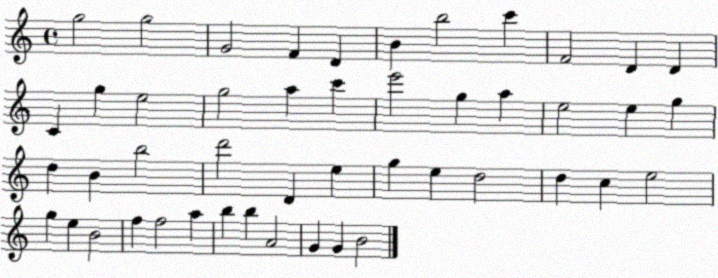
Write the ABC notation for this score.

X:1
T:
M:C
L:1/8
K:C
g4 g4 | G4 F2 D2 | B2 b4 c'2 | F4 D2 D2 |
C2 g2 e4 | g4 a2 c'2 | e'4 g2 a2 | e4 e2 g2 |
d2 B2 b4 | d'4 D2 e2 | g2 e2 d4 | d2 c2 e4 |
g2 e2 B4 | f2 f4 a2 | b2 b2 A4 | G2 G2 B4 |]